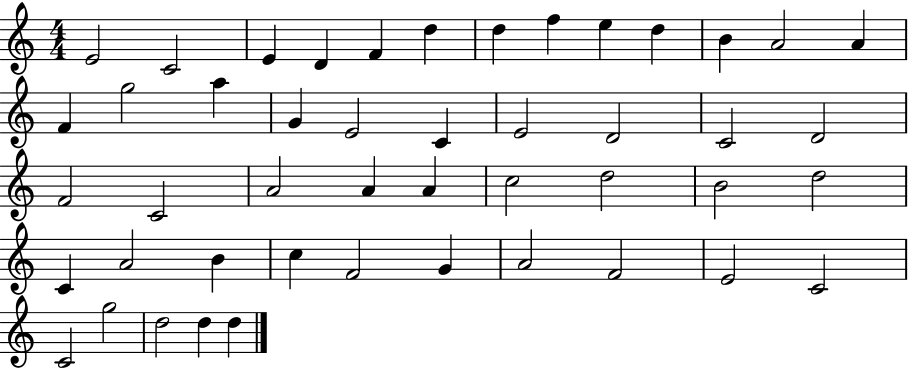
X:1
T:
M:4/4
L:1/8
K:C
E4 C4 | E2 D2 F2 d2 | d2 f2 e2 d2 | B2 A4 A2 |
F2 g4 a2 | G2 E4 C2 | E4 D4 | C4 D4 |
F4 C4 | A4 A2 A2 | c4 d4 | B4 d4 |
C2 A4 B2 | c2 F4 G2 | A4 F4 | E4 C4 |
C4 g4 | d4 d2 d2 |]